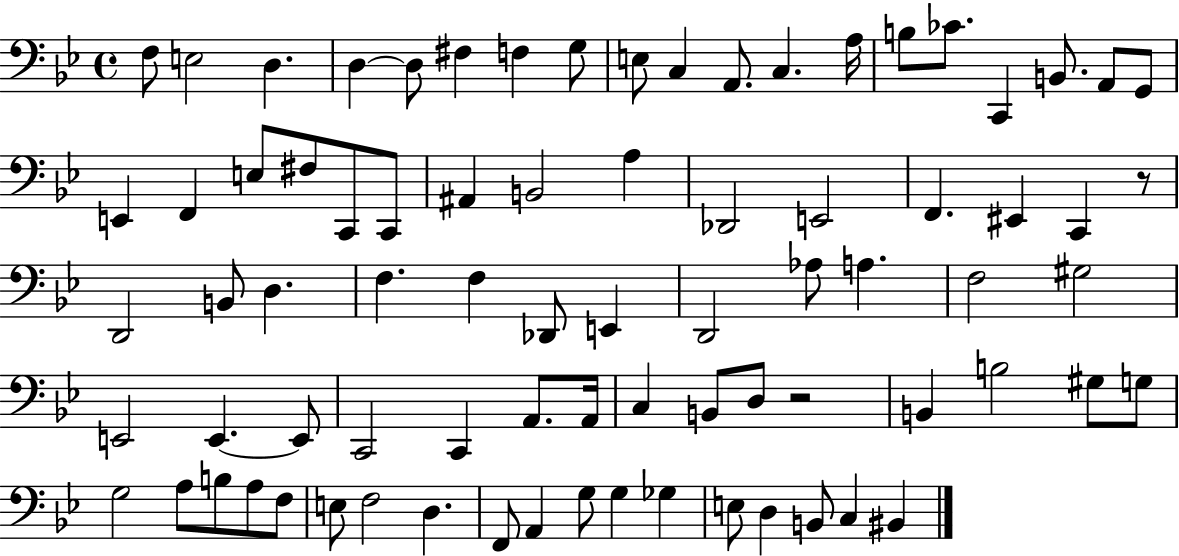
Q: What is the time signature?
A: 4/4